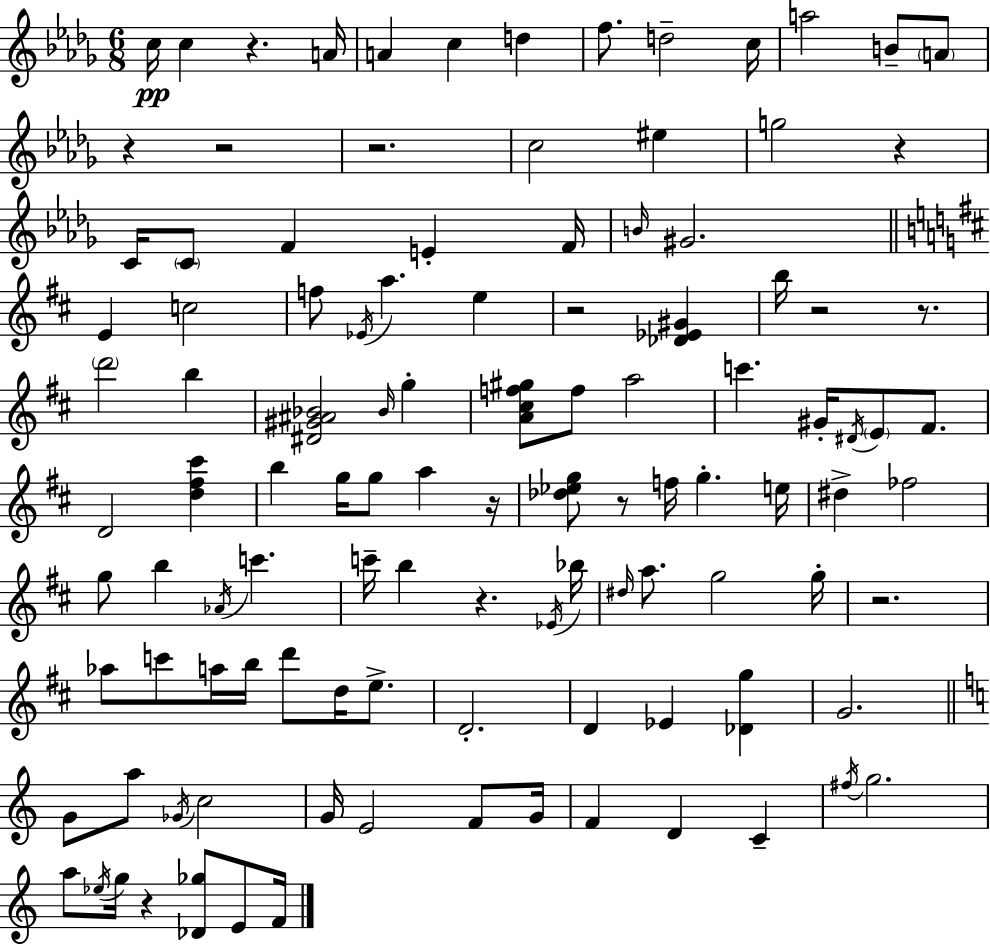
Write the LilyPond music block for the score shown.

{
  \clef treble
  \numericTimeSignature
  \time 6/8
  \key bes \minor
  c''16\pp c''4 r4. a'16 | a'4 c''4 d''4 | f''8. d''2-- c''16 | a''2 b'8-- \parenthesize a'8 | \break r4 r2 | r2. | c''2 eis''4 | g''2 r4 | \break c'16 \parenthesize c'8 f'4 e'4-. f'16 | \grace { b'16 } gis'2. | \bar "||" \break \key b \minor e'4 c''2 | f''8 \acciaccatura { ees'16 } a''4. e''4 | r2 <des' ees' gis'>4 | b''16 r2 r8. | \break \parenthesize d'''2 b''4 | <dis' gis' ais' bes'>2 \grace { bes'16 } g''4-. | <a' cis'' f'' gis''>8 f''8 a''2 | c'''4. gis'16-. \acciaccatura { dis'16 } \parenthesize e'8 fis'8. | \break d'2 <d'' fis'' cis'''>4 | b''4 g''16 g''8 a''4 r16 | <des'' ees'' g''>8 r8 f''16 g''4.-. e''16 | dis''4-> fes''2 | \break g''8 b''4 \acciaccatura { aes'16 } c'''4. | c'''16-- b''4 r4. \acciaccatura { ees'16 } bes''16 | \grace { dis''16 } a''8. g''2 g''16-. | r2. | \break aes''8 c'''8 a''16 b''16 d'''8 d''16 e''8.-> | d'2.-. | d'4 ees'4 <des' g''>4 | g'2. | \break \bar "||" \break \key c \major g'8 a''8 \acciaccatura { ges'16 } c''2 | g'16 e'2 f'8 g'16 | f'4 d'4 c'4-- | \acciaccatura { fis''16 } g''2. | \break a''8 \acciaccatura { ees''16 } g''16 r4 <des' ges''>8 e'8 f'16 | \bar "|."
}